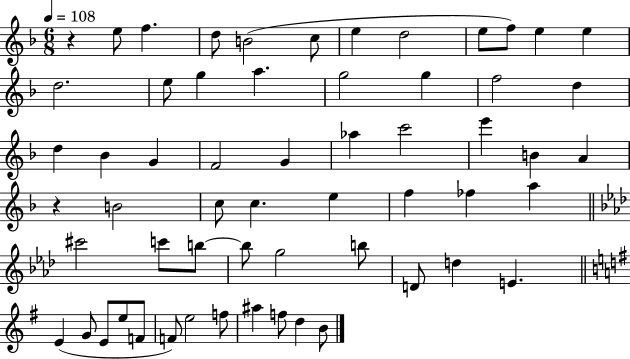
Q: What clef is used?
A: treble